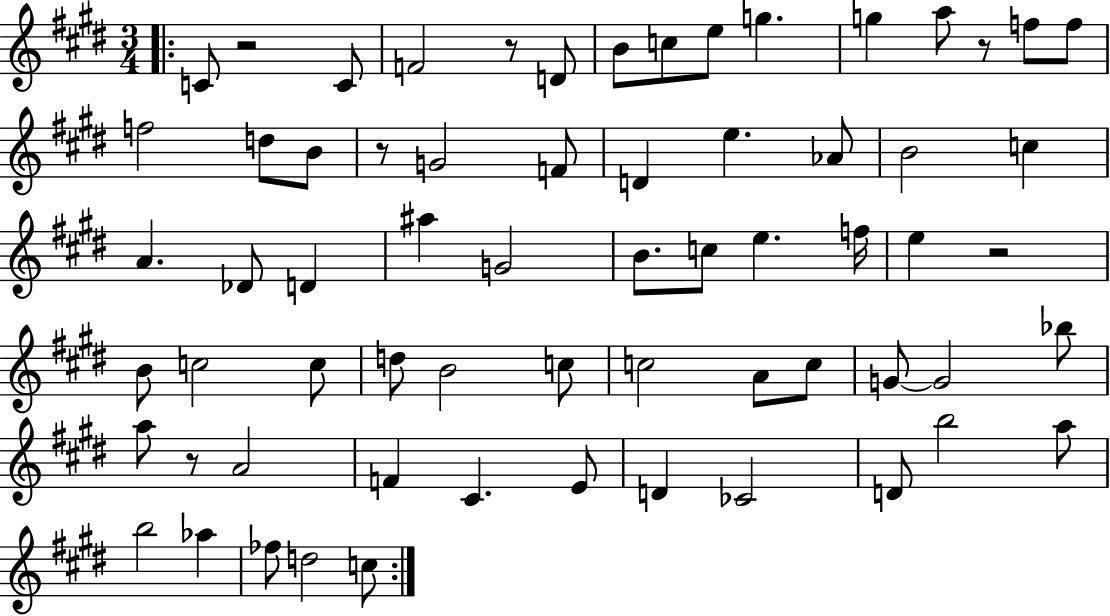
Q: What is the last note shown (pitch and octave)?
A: C5